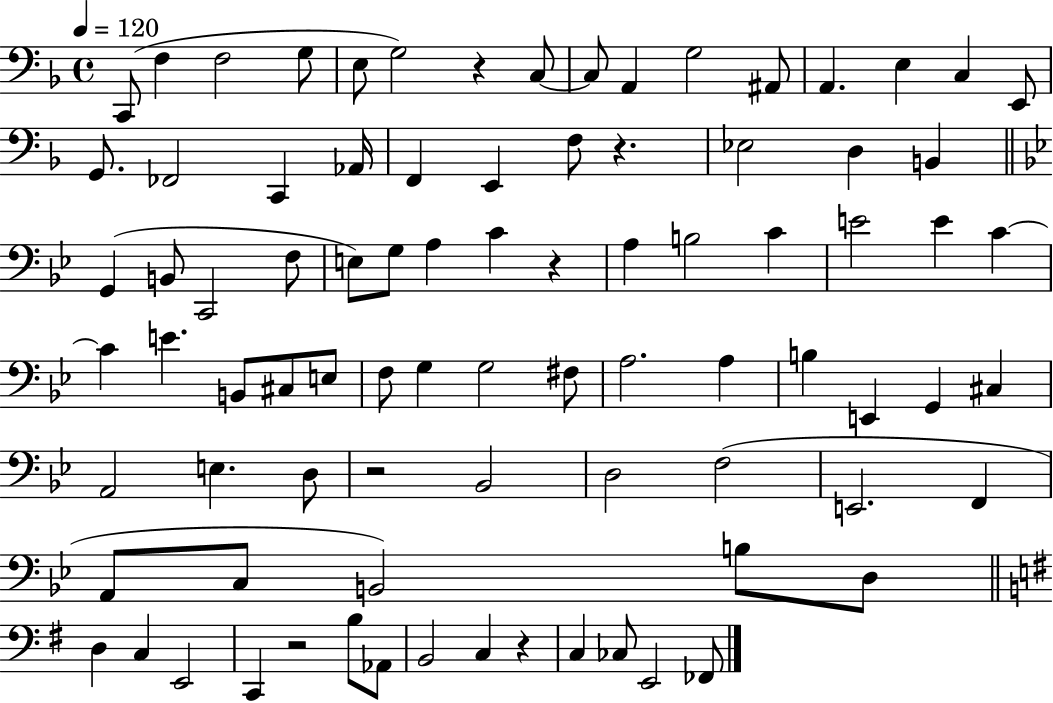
X:1
T:
M:C
L:1/8
Q:1/4=120
K:F clef=bass
(C,, F,2 F,4 G, | E, G,4) z2 C,- | C, A,,2 G,4 ^A,, | A,,3 E,2 C,2 E,, |
G,,3/2 _F,,4 C,,2 _A,,/2 | F,,2 E,,2 F, z3 | _E,4 D,2 =B,,2 ||
K:Gm clef=bass
(G,,2 =B,, C,,4 F, | =E,) G, A,2 C2 z2 | A,2 =B,4 C2 | =E4 =E2 C2- |
C2 =E3 =B,, ^C, =E, | F, G,2 G,4 ^F, | A,6 A,2 | =B,2 =E,,2 G,,2 ^C,2 |
A,,4 =E,3 D, | z4 B,,4 | D,4 (F,4 | =E,,6 F,,2 |
A,, C, =B,,4) =B, D, ||
K:G clef=bass
D,2 C,2 E,,4 | C,,2 z4 B, _A,, | B,,4 C,2 z2 | C,2 _C, E,,4 _F,, |]